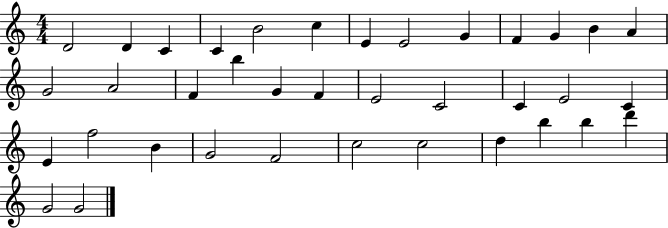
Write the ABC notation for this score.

X:1
T:
M:4/4
L:1/8
K:C
D4 D2 C2 | C2 B4 c2 | E2 E4 G2 | F2 G2 B2 A2 |
G4 A4 | F2 b2 G2 F2 | E4 C4 | C2 E4 C2 |
E2 f4 B2 | G4 F4 | c4 c4 | d2 b2 b2 d'2 |
G4 G4 |]